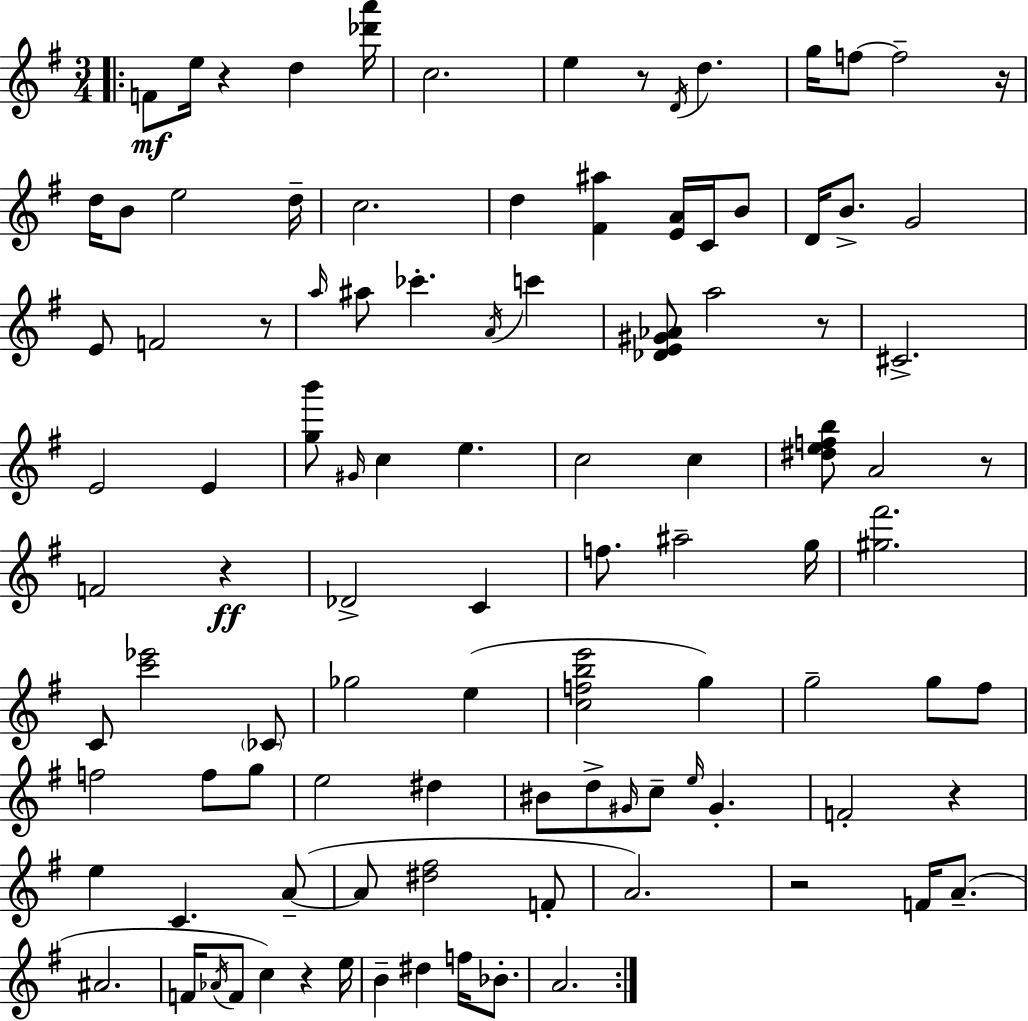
X:1
T:
M:3/4
L:1/8
K:Em
|: !mf!=F e/2 z2 d2 [_d'a']/2 | c6 | e2 z {/D/2} d3 | g/2 =f- !tenuto!=f4 z/2 |
d/2 B e4 !tenuto!d/2 | c6 | d2 [F^a]2 [E=A]/2 C/2 B | D/2 !accent!B3/2 G4 |
E =F4 z | {a/2} ^a ._c'3 {/=A/2} =c'2 | [_DE^G_A] =a4 z | !accent!^C6 |
E4 E2 | [gb'] {^G/2} c2 e3 | c4 c2 | [^de=fb] A4 z |
=F4 !ff!z2 | !accent!_D4 C2 | =f3/2 !tenuto!^a4 g/2 | [^gf']6 |
C [c'_e']4 _C | _g4 (e2 | [c=fbe']4 g2) | !tenuto!g4 g f |
=f4 =f g | e4 ^d2 | ^B !accent!d {^G/2} !tenuto!c {e/2} .^G3 | .=F4 z2 |
e2 C3 (!tenuto!A- | A [^df]4 .=F | A6) | z4 =F/2 (!tenuto!A3/2 |
^A6 | =F/2 {/_A/2} =F c2) z2 e/2 | !tenuto!B2 ^d2 =f/2 ._B3/2 | A6 :|